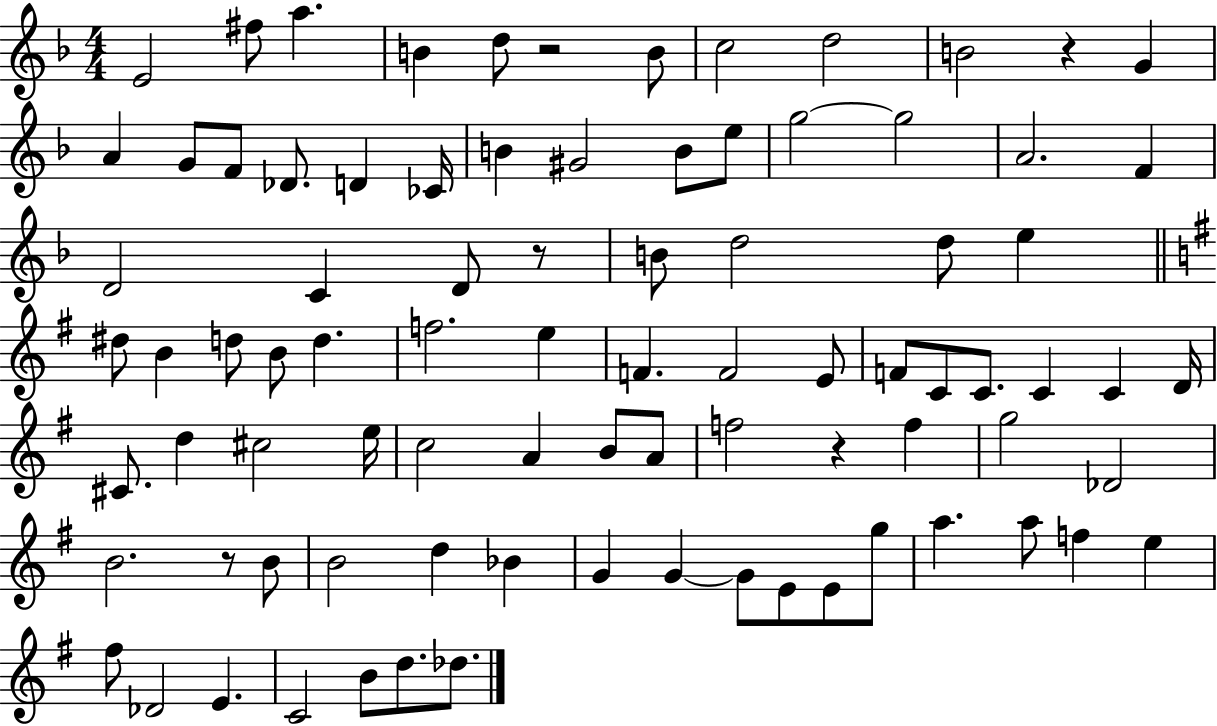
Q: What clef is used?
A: treble